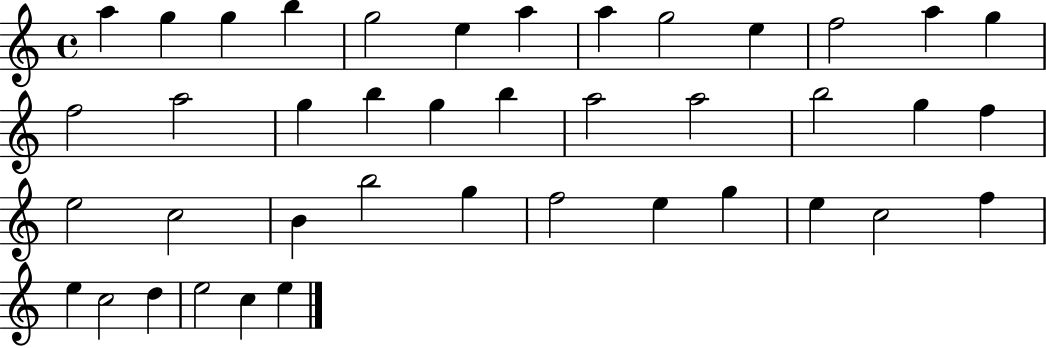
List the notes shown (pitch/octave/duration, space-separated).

A5/q G5/q G5/q B5/q G5/h E5/q A5/q A5/q G5/h E5/q F5/h A5/q G5/q F5/h A5/h G5/q B5/q G5/q B5/q A5/h A5/h B5/h G5/q F5/q E5/h C5/h B4/q B5/h G5/q F5/h E5/q G5/q E5/q C5/h F5/q E5/q C5/h D5/q E5/h C5/q E5/q